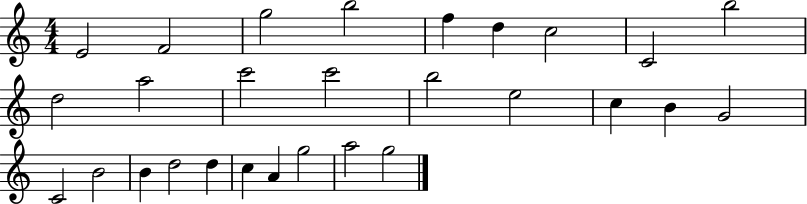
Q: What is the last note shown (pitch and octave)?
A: G5